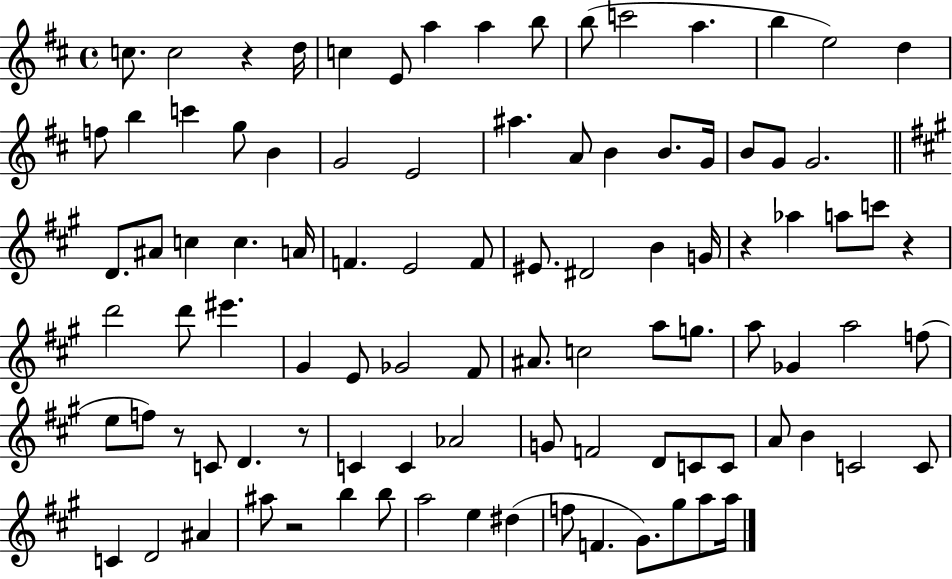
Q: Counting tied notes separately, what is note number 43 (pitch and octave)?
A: A5